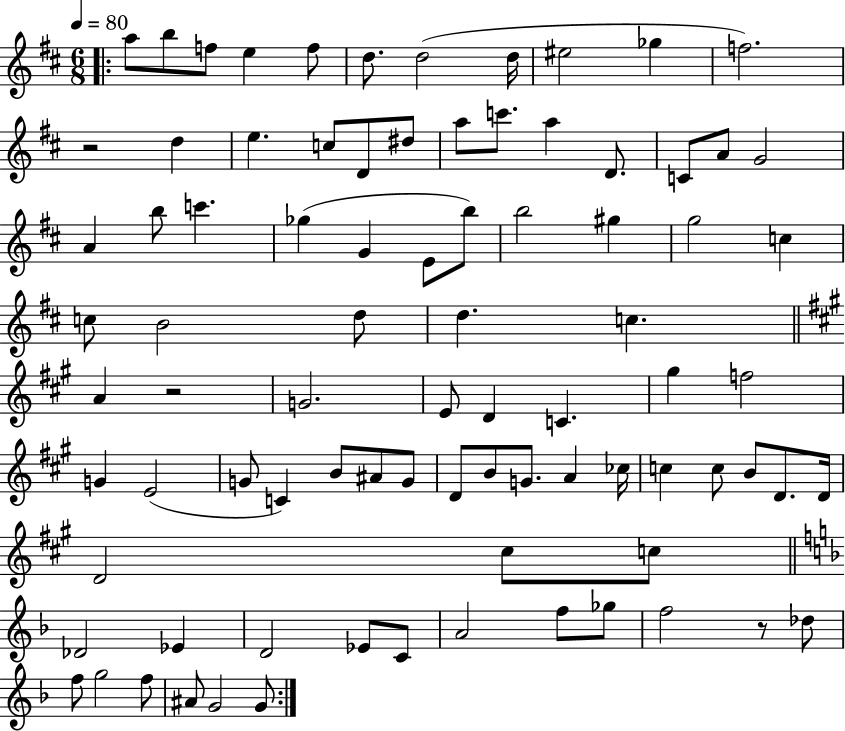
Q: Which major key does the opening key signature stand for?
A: D major